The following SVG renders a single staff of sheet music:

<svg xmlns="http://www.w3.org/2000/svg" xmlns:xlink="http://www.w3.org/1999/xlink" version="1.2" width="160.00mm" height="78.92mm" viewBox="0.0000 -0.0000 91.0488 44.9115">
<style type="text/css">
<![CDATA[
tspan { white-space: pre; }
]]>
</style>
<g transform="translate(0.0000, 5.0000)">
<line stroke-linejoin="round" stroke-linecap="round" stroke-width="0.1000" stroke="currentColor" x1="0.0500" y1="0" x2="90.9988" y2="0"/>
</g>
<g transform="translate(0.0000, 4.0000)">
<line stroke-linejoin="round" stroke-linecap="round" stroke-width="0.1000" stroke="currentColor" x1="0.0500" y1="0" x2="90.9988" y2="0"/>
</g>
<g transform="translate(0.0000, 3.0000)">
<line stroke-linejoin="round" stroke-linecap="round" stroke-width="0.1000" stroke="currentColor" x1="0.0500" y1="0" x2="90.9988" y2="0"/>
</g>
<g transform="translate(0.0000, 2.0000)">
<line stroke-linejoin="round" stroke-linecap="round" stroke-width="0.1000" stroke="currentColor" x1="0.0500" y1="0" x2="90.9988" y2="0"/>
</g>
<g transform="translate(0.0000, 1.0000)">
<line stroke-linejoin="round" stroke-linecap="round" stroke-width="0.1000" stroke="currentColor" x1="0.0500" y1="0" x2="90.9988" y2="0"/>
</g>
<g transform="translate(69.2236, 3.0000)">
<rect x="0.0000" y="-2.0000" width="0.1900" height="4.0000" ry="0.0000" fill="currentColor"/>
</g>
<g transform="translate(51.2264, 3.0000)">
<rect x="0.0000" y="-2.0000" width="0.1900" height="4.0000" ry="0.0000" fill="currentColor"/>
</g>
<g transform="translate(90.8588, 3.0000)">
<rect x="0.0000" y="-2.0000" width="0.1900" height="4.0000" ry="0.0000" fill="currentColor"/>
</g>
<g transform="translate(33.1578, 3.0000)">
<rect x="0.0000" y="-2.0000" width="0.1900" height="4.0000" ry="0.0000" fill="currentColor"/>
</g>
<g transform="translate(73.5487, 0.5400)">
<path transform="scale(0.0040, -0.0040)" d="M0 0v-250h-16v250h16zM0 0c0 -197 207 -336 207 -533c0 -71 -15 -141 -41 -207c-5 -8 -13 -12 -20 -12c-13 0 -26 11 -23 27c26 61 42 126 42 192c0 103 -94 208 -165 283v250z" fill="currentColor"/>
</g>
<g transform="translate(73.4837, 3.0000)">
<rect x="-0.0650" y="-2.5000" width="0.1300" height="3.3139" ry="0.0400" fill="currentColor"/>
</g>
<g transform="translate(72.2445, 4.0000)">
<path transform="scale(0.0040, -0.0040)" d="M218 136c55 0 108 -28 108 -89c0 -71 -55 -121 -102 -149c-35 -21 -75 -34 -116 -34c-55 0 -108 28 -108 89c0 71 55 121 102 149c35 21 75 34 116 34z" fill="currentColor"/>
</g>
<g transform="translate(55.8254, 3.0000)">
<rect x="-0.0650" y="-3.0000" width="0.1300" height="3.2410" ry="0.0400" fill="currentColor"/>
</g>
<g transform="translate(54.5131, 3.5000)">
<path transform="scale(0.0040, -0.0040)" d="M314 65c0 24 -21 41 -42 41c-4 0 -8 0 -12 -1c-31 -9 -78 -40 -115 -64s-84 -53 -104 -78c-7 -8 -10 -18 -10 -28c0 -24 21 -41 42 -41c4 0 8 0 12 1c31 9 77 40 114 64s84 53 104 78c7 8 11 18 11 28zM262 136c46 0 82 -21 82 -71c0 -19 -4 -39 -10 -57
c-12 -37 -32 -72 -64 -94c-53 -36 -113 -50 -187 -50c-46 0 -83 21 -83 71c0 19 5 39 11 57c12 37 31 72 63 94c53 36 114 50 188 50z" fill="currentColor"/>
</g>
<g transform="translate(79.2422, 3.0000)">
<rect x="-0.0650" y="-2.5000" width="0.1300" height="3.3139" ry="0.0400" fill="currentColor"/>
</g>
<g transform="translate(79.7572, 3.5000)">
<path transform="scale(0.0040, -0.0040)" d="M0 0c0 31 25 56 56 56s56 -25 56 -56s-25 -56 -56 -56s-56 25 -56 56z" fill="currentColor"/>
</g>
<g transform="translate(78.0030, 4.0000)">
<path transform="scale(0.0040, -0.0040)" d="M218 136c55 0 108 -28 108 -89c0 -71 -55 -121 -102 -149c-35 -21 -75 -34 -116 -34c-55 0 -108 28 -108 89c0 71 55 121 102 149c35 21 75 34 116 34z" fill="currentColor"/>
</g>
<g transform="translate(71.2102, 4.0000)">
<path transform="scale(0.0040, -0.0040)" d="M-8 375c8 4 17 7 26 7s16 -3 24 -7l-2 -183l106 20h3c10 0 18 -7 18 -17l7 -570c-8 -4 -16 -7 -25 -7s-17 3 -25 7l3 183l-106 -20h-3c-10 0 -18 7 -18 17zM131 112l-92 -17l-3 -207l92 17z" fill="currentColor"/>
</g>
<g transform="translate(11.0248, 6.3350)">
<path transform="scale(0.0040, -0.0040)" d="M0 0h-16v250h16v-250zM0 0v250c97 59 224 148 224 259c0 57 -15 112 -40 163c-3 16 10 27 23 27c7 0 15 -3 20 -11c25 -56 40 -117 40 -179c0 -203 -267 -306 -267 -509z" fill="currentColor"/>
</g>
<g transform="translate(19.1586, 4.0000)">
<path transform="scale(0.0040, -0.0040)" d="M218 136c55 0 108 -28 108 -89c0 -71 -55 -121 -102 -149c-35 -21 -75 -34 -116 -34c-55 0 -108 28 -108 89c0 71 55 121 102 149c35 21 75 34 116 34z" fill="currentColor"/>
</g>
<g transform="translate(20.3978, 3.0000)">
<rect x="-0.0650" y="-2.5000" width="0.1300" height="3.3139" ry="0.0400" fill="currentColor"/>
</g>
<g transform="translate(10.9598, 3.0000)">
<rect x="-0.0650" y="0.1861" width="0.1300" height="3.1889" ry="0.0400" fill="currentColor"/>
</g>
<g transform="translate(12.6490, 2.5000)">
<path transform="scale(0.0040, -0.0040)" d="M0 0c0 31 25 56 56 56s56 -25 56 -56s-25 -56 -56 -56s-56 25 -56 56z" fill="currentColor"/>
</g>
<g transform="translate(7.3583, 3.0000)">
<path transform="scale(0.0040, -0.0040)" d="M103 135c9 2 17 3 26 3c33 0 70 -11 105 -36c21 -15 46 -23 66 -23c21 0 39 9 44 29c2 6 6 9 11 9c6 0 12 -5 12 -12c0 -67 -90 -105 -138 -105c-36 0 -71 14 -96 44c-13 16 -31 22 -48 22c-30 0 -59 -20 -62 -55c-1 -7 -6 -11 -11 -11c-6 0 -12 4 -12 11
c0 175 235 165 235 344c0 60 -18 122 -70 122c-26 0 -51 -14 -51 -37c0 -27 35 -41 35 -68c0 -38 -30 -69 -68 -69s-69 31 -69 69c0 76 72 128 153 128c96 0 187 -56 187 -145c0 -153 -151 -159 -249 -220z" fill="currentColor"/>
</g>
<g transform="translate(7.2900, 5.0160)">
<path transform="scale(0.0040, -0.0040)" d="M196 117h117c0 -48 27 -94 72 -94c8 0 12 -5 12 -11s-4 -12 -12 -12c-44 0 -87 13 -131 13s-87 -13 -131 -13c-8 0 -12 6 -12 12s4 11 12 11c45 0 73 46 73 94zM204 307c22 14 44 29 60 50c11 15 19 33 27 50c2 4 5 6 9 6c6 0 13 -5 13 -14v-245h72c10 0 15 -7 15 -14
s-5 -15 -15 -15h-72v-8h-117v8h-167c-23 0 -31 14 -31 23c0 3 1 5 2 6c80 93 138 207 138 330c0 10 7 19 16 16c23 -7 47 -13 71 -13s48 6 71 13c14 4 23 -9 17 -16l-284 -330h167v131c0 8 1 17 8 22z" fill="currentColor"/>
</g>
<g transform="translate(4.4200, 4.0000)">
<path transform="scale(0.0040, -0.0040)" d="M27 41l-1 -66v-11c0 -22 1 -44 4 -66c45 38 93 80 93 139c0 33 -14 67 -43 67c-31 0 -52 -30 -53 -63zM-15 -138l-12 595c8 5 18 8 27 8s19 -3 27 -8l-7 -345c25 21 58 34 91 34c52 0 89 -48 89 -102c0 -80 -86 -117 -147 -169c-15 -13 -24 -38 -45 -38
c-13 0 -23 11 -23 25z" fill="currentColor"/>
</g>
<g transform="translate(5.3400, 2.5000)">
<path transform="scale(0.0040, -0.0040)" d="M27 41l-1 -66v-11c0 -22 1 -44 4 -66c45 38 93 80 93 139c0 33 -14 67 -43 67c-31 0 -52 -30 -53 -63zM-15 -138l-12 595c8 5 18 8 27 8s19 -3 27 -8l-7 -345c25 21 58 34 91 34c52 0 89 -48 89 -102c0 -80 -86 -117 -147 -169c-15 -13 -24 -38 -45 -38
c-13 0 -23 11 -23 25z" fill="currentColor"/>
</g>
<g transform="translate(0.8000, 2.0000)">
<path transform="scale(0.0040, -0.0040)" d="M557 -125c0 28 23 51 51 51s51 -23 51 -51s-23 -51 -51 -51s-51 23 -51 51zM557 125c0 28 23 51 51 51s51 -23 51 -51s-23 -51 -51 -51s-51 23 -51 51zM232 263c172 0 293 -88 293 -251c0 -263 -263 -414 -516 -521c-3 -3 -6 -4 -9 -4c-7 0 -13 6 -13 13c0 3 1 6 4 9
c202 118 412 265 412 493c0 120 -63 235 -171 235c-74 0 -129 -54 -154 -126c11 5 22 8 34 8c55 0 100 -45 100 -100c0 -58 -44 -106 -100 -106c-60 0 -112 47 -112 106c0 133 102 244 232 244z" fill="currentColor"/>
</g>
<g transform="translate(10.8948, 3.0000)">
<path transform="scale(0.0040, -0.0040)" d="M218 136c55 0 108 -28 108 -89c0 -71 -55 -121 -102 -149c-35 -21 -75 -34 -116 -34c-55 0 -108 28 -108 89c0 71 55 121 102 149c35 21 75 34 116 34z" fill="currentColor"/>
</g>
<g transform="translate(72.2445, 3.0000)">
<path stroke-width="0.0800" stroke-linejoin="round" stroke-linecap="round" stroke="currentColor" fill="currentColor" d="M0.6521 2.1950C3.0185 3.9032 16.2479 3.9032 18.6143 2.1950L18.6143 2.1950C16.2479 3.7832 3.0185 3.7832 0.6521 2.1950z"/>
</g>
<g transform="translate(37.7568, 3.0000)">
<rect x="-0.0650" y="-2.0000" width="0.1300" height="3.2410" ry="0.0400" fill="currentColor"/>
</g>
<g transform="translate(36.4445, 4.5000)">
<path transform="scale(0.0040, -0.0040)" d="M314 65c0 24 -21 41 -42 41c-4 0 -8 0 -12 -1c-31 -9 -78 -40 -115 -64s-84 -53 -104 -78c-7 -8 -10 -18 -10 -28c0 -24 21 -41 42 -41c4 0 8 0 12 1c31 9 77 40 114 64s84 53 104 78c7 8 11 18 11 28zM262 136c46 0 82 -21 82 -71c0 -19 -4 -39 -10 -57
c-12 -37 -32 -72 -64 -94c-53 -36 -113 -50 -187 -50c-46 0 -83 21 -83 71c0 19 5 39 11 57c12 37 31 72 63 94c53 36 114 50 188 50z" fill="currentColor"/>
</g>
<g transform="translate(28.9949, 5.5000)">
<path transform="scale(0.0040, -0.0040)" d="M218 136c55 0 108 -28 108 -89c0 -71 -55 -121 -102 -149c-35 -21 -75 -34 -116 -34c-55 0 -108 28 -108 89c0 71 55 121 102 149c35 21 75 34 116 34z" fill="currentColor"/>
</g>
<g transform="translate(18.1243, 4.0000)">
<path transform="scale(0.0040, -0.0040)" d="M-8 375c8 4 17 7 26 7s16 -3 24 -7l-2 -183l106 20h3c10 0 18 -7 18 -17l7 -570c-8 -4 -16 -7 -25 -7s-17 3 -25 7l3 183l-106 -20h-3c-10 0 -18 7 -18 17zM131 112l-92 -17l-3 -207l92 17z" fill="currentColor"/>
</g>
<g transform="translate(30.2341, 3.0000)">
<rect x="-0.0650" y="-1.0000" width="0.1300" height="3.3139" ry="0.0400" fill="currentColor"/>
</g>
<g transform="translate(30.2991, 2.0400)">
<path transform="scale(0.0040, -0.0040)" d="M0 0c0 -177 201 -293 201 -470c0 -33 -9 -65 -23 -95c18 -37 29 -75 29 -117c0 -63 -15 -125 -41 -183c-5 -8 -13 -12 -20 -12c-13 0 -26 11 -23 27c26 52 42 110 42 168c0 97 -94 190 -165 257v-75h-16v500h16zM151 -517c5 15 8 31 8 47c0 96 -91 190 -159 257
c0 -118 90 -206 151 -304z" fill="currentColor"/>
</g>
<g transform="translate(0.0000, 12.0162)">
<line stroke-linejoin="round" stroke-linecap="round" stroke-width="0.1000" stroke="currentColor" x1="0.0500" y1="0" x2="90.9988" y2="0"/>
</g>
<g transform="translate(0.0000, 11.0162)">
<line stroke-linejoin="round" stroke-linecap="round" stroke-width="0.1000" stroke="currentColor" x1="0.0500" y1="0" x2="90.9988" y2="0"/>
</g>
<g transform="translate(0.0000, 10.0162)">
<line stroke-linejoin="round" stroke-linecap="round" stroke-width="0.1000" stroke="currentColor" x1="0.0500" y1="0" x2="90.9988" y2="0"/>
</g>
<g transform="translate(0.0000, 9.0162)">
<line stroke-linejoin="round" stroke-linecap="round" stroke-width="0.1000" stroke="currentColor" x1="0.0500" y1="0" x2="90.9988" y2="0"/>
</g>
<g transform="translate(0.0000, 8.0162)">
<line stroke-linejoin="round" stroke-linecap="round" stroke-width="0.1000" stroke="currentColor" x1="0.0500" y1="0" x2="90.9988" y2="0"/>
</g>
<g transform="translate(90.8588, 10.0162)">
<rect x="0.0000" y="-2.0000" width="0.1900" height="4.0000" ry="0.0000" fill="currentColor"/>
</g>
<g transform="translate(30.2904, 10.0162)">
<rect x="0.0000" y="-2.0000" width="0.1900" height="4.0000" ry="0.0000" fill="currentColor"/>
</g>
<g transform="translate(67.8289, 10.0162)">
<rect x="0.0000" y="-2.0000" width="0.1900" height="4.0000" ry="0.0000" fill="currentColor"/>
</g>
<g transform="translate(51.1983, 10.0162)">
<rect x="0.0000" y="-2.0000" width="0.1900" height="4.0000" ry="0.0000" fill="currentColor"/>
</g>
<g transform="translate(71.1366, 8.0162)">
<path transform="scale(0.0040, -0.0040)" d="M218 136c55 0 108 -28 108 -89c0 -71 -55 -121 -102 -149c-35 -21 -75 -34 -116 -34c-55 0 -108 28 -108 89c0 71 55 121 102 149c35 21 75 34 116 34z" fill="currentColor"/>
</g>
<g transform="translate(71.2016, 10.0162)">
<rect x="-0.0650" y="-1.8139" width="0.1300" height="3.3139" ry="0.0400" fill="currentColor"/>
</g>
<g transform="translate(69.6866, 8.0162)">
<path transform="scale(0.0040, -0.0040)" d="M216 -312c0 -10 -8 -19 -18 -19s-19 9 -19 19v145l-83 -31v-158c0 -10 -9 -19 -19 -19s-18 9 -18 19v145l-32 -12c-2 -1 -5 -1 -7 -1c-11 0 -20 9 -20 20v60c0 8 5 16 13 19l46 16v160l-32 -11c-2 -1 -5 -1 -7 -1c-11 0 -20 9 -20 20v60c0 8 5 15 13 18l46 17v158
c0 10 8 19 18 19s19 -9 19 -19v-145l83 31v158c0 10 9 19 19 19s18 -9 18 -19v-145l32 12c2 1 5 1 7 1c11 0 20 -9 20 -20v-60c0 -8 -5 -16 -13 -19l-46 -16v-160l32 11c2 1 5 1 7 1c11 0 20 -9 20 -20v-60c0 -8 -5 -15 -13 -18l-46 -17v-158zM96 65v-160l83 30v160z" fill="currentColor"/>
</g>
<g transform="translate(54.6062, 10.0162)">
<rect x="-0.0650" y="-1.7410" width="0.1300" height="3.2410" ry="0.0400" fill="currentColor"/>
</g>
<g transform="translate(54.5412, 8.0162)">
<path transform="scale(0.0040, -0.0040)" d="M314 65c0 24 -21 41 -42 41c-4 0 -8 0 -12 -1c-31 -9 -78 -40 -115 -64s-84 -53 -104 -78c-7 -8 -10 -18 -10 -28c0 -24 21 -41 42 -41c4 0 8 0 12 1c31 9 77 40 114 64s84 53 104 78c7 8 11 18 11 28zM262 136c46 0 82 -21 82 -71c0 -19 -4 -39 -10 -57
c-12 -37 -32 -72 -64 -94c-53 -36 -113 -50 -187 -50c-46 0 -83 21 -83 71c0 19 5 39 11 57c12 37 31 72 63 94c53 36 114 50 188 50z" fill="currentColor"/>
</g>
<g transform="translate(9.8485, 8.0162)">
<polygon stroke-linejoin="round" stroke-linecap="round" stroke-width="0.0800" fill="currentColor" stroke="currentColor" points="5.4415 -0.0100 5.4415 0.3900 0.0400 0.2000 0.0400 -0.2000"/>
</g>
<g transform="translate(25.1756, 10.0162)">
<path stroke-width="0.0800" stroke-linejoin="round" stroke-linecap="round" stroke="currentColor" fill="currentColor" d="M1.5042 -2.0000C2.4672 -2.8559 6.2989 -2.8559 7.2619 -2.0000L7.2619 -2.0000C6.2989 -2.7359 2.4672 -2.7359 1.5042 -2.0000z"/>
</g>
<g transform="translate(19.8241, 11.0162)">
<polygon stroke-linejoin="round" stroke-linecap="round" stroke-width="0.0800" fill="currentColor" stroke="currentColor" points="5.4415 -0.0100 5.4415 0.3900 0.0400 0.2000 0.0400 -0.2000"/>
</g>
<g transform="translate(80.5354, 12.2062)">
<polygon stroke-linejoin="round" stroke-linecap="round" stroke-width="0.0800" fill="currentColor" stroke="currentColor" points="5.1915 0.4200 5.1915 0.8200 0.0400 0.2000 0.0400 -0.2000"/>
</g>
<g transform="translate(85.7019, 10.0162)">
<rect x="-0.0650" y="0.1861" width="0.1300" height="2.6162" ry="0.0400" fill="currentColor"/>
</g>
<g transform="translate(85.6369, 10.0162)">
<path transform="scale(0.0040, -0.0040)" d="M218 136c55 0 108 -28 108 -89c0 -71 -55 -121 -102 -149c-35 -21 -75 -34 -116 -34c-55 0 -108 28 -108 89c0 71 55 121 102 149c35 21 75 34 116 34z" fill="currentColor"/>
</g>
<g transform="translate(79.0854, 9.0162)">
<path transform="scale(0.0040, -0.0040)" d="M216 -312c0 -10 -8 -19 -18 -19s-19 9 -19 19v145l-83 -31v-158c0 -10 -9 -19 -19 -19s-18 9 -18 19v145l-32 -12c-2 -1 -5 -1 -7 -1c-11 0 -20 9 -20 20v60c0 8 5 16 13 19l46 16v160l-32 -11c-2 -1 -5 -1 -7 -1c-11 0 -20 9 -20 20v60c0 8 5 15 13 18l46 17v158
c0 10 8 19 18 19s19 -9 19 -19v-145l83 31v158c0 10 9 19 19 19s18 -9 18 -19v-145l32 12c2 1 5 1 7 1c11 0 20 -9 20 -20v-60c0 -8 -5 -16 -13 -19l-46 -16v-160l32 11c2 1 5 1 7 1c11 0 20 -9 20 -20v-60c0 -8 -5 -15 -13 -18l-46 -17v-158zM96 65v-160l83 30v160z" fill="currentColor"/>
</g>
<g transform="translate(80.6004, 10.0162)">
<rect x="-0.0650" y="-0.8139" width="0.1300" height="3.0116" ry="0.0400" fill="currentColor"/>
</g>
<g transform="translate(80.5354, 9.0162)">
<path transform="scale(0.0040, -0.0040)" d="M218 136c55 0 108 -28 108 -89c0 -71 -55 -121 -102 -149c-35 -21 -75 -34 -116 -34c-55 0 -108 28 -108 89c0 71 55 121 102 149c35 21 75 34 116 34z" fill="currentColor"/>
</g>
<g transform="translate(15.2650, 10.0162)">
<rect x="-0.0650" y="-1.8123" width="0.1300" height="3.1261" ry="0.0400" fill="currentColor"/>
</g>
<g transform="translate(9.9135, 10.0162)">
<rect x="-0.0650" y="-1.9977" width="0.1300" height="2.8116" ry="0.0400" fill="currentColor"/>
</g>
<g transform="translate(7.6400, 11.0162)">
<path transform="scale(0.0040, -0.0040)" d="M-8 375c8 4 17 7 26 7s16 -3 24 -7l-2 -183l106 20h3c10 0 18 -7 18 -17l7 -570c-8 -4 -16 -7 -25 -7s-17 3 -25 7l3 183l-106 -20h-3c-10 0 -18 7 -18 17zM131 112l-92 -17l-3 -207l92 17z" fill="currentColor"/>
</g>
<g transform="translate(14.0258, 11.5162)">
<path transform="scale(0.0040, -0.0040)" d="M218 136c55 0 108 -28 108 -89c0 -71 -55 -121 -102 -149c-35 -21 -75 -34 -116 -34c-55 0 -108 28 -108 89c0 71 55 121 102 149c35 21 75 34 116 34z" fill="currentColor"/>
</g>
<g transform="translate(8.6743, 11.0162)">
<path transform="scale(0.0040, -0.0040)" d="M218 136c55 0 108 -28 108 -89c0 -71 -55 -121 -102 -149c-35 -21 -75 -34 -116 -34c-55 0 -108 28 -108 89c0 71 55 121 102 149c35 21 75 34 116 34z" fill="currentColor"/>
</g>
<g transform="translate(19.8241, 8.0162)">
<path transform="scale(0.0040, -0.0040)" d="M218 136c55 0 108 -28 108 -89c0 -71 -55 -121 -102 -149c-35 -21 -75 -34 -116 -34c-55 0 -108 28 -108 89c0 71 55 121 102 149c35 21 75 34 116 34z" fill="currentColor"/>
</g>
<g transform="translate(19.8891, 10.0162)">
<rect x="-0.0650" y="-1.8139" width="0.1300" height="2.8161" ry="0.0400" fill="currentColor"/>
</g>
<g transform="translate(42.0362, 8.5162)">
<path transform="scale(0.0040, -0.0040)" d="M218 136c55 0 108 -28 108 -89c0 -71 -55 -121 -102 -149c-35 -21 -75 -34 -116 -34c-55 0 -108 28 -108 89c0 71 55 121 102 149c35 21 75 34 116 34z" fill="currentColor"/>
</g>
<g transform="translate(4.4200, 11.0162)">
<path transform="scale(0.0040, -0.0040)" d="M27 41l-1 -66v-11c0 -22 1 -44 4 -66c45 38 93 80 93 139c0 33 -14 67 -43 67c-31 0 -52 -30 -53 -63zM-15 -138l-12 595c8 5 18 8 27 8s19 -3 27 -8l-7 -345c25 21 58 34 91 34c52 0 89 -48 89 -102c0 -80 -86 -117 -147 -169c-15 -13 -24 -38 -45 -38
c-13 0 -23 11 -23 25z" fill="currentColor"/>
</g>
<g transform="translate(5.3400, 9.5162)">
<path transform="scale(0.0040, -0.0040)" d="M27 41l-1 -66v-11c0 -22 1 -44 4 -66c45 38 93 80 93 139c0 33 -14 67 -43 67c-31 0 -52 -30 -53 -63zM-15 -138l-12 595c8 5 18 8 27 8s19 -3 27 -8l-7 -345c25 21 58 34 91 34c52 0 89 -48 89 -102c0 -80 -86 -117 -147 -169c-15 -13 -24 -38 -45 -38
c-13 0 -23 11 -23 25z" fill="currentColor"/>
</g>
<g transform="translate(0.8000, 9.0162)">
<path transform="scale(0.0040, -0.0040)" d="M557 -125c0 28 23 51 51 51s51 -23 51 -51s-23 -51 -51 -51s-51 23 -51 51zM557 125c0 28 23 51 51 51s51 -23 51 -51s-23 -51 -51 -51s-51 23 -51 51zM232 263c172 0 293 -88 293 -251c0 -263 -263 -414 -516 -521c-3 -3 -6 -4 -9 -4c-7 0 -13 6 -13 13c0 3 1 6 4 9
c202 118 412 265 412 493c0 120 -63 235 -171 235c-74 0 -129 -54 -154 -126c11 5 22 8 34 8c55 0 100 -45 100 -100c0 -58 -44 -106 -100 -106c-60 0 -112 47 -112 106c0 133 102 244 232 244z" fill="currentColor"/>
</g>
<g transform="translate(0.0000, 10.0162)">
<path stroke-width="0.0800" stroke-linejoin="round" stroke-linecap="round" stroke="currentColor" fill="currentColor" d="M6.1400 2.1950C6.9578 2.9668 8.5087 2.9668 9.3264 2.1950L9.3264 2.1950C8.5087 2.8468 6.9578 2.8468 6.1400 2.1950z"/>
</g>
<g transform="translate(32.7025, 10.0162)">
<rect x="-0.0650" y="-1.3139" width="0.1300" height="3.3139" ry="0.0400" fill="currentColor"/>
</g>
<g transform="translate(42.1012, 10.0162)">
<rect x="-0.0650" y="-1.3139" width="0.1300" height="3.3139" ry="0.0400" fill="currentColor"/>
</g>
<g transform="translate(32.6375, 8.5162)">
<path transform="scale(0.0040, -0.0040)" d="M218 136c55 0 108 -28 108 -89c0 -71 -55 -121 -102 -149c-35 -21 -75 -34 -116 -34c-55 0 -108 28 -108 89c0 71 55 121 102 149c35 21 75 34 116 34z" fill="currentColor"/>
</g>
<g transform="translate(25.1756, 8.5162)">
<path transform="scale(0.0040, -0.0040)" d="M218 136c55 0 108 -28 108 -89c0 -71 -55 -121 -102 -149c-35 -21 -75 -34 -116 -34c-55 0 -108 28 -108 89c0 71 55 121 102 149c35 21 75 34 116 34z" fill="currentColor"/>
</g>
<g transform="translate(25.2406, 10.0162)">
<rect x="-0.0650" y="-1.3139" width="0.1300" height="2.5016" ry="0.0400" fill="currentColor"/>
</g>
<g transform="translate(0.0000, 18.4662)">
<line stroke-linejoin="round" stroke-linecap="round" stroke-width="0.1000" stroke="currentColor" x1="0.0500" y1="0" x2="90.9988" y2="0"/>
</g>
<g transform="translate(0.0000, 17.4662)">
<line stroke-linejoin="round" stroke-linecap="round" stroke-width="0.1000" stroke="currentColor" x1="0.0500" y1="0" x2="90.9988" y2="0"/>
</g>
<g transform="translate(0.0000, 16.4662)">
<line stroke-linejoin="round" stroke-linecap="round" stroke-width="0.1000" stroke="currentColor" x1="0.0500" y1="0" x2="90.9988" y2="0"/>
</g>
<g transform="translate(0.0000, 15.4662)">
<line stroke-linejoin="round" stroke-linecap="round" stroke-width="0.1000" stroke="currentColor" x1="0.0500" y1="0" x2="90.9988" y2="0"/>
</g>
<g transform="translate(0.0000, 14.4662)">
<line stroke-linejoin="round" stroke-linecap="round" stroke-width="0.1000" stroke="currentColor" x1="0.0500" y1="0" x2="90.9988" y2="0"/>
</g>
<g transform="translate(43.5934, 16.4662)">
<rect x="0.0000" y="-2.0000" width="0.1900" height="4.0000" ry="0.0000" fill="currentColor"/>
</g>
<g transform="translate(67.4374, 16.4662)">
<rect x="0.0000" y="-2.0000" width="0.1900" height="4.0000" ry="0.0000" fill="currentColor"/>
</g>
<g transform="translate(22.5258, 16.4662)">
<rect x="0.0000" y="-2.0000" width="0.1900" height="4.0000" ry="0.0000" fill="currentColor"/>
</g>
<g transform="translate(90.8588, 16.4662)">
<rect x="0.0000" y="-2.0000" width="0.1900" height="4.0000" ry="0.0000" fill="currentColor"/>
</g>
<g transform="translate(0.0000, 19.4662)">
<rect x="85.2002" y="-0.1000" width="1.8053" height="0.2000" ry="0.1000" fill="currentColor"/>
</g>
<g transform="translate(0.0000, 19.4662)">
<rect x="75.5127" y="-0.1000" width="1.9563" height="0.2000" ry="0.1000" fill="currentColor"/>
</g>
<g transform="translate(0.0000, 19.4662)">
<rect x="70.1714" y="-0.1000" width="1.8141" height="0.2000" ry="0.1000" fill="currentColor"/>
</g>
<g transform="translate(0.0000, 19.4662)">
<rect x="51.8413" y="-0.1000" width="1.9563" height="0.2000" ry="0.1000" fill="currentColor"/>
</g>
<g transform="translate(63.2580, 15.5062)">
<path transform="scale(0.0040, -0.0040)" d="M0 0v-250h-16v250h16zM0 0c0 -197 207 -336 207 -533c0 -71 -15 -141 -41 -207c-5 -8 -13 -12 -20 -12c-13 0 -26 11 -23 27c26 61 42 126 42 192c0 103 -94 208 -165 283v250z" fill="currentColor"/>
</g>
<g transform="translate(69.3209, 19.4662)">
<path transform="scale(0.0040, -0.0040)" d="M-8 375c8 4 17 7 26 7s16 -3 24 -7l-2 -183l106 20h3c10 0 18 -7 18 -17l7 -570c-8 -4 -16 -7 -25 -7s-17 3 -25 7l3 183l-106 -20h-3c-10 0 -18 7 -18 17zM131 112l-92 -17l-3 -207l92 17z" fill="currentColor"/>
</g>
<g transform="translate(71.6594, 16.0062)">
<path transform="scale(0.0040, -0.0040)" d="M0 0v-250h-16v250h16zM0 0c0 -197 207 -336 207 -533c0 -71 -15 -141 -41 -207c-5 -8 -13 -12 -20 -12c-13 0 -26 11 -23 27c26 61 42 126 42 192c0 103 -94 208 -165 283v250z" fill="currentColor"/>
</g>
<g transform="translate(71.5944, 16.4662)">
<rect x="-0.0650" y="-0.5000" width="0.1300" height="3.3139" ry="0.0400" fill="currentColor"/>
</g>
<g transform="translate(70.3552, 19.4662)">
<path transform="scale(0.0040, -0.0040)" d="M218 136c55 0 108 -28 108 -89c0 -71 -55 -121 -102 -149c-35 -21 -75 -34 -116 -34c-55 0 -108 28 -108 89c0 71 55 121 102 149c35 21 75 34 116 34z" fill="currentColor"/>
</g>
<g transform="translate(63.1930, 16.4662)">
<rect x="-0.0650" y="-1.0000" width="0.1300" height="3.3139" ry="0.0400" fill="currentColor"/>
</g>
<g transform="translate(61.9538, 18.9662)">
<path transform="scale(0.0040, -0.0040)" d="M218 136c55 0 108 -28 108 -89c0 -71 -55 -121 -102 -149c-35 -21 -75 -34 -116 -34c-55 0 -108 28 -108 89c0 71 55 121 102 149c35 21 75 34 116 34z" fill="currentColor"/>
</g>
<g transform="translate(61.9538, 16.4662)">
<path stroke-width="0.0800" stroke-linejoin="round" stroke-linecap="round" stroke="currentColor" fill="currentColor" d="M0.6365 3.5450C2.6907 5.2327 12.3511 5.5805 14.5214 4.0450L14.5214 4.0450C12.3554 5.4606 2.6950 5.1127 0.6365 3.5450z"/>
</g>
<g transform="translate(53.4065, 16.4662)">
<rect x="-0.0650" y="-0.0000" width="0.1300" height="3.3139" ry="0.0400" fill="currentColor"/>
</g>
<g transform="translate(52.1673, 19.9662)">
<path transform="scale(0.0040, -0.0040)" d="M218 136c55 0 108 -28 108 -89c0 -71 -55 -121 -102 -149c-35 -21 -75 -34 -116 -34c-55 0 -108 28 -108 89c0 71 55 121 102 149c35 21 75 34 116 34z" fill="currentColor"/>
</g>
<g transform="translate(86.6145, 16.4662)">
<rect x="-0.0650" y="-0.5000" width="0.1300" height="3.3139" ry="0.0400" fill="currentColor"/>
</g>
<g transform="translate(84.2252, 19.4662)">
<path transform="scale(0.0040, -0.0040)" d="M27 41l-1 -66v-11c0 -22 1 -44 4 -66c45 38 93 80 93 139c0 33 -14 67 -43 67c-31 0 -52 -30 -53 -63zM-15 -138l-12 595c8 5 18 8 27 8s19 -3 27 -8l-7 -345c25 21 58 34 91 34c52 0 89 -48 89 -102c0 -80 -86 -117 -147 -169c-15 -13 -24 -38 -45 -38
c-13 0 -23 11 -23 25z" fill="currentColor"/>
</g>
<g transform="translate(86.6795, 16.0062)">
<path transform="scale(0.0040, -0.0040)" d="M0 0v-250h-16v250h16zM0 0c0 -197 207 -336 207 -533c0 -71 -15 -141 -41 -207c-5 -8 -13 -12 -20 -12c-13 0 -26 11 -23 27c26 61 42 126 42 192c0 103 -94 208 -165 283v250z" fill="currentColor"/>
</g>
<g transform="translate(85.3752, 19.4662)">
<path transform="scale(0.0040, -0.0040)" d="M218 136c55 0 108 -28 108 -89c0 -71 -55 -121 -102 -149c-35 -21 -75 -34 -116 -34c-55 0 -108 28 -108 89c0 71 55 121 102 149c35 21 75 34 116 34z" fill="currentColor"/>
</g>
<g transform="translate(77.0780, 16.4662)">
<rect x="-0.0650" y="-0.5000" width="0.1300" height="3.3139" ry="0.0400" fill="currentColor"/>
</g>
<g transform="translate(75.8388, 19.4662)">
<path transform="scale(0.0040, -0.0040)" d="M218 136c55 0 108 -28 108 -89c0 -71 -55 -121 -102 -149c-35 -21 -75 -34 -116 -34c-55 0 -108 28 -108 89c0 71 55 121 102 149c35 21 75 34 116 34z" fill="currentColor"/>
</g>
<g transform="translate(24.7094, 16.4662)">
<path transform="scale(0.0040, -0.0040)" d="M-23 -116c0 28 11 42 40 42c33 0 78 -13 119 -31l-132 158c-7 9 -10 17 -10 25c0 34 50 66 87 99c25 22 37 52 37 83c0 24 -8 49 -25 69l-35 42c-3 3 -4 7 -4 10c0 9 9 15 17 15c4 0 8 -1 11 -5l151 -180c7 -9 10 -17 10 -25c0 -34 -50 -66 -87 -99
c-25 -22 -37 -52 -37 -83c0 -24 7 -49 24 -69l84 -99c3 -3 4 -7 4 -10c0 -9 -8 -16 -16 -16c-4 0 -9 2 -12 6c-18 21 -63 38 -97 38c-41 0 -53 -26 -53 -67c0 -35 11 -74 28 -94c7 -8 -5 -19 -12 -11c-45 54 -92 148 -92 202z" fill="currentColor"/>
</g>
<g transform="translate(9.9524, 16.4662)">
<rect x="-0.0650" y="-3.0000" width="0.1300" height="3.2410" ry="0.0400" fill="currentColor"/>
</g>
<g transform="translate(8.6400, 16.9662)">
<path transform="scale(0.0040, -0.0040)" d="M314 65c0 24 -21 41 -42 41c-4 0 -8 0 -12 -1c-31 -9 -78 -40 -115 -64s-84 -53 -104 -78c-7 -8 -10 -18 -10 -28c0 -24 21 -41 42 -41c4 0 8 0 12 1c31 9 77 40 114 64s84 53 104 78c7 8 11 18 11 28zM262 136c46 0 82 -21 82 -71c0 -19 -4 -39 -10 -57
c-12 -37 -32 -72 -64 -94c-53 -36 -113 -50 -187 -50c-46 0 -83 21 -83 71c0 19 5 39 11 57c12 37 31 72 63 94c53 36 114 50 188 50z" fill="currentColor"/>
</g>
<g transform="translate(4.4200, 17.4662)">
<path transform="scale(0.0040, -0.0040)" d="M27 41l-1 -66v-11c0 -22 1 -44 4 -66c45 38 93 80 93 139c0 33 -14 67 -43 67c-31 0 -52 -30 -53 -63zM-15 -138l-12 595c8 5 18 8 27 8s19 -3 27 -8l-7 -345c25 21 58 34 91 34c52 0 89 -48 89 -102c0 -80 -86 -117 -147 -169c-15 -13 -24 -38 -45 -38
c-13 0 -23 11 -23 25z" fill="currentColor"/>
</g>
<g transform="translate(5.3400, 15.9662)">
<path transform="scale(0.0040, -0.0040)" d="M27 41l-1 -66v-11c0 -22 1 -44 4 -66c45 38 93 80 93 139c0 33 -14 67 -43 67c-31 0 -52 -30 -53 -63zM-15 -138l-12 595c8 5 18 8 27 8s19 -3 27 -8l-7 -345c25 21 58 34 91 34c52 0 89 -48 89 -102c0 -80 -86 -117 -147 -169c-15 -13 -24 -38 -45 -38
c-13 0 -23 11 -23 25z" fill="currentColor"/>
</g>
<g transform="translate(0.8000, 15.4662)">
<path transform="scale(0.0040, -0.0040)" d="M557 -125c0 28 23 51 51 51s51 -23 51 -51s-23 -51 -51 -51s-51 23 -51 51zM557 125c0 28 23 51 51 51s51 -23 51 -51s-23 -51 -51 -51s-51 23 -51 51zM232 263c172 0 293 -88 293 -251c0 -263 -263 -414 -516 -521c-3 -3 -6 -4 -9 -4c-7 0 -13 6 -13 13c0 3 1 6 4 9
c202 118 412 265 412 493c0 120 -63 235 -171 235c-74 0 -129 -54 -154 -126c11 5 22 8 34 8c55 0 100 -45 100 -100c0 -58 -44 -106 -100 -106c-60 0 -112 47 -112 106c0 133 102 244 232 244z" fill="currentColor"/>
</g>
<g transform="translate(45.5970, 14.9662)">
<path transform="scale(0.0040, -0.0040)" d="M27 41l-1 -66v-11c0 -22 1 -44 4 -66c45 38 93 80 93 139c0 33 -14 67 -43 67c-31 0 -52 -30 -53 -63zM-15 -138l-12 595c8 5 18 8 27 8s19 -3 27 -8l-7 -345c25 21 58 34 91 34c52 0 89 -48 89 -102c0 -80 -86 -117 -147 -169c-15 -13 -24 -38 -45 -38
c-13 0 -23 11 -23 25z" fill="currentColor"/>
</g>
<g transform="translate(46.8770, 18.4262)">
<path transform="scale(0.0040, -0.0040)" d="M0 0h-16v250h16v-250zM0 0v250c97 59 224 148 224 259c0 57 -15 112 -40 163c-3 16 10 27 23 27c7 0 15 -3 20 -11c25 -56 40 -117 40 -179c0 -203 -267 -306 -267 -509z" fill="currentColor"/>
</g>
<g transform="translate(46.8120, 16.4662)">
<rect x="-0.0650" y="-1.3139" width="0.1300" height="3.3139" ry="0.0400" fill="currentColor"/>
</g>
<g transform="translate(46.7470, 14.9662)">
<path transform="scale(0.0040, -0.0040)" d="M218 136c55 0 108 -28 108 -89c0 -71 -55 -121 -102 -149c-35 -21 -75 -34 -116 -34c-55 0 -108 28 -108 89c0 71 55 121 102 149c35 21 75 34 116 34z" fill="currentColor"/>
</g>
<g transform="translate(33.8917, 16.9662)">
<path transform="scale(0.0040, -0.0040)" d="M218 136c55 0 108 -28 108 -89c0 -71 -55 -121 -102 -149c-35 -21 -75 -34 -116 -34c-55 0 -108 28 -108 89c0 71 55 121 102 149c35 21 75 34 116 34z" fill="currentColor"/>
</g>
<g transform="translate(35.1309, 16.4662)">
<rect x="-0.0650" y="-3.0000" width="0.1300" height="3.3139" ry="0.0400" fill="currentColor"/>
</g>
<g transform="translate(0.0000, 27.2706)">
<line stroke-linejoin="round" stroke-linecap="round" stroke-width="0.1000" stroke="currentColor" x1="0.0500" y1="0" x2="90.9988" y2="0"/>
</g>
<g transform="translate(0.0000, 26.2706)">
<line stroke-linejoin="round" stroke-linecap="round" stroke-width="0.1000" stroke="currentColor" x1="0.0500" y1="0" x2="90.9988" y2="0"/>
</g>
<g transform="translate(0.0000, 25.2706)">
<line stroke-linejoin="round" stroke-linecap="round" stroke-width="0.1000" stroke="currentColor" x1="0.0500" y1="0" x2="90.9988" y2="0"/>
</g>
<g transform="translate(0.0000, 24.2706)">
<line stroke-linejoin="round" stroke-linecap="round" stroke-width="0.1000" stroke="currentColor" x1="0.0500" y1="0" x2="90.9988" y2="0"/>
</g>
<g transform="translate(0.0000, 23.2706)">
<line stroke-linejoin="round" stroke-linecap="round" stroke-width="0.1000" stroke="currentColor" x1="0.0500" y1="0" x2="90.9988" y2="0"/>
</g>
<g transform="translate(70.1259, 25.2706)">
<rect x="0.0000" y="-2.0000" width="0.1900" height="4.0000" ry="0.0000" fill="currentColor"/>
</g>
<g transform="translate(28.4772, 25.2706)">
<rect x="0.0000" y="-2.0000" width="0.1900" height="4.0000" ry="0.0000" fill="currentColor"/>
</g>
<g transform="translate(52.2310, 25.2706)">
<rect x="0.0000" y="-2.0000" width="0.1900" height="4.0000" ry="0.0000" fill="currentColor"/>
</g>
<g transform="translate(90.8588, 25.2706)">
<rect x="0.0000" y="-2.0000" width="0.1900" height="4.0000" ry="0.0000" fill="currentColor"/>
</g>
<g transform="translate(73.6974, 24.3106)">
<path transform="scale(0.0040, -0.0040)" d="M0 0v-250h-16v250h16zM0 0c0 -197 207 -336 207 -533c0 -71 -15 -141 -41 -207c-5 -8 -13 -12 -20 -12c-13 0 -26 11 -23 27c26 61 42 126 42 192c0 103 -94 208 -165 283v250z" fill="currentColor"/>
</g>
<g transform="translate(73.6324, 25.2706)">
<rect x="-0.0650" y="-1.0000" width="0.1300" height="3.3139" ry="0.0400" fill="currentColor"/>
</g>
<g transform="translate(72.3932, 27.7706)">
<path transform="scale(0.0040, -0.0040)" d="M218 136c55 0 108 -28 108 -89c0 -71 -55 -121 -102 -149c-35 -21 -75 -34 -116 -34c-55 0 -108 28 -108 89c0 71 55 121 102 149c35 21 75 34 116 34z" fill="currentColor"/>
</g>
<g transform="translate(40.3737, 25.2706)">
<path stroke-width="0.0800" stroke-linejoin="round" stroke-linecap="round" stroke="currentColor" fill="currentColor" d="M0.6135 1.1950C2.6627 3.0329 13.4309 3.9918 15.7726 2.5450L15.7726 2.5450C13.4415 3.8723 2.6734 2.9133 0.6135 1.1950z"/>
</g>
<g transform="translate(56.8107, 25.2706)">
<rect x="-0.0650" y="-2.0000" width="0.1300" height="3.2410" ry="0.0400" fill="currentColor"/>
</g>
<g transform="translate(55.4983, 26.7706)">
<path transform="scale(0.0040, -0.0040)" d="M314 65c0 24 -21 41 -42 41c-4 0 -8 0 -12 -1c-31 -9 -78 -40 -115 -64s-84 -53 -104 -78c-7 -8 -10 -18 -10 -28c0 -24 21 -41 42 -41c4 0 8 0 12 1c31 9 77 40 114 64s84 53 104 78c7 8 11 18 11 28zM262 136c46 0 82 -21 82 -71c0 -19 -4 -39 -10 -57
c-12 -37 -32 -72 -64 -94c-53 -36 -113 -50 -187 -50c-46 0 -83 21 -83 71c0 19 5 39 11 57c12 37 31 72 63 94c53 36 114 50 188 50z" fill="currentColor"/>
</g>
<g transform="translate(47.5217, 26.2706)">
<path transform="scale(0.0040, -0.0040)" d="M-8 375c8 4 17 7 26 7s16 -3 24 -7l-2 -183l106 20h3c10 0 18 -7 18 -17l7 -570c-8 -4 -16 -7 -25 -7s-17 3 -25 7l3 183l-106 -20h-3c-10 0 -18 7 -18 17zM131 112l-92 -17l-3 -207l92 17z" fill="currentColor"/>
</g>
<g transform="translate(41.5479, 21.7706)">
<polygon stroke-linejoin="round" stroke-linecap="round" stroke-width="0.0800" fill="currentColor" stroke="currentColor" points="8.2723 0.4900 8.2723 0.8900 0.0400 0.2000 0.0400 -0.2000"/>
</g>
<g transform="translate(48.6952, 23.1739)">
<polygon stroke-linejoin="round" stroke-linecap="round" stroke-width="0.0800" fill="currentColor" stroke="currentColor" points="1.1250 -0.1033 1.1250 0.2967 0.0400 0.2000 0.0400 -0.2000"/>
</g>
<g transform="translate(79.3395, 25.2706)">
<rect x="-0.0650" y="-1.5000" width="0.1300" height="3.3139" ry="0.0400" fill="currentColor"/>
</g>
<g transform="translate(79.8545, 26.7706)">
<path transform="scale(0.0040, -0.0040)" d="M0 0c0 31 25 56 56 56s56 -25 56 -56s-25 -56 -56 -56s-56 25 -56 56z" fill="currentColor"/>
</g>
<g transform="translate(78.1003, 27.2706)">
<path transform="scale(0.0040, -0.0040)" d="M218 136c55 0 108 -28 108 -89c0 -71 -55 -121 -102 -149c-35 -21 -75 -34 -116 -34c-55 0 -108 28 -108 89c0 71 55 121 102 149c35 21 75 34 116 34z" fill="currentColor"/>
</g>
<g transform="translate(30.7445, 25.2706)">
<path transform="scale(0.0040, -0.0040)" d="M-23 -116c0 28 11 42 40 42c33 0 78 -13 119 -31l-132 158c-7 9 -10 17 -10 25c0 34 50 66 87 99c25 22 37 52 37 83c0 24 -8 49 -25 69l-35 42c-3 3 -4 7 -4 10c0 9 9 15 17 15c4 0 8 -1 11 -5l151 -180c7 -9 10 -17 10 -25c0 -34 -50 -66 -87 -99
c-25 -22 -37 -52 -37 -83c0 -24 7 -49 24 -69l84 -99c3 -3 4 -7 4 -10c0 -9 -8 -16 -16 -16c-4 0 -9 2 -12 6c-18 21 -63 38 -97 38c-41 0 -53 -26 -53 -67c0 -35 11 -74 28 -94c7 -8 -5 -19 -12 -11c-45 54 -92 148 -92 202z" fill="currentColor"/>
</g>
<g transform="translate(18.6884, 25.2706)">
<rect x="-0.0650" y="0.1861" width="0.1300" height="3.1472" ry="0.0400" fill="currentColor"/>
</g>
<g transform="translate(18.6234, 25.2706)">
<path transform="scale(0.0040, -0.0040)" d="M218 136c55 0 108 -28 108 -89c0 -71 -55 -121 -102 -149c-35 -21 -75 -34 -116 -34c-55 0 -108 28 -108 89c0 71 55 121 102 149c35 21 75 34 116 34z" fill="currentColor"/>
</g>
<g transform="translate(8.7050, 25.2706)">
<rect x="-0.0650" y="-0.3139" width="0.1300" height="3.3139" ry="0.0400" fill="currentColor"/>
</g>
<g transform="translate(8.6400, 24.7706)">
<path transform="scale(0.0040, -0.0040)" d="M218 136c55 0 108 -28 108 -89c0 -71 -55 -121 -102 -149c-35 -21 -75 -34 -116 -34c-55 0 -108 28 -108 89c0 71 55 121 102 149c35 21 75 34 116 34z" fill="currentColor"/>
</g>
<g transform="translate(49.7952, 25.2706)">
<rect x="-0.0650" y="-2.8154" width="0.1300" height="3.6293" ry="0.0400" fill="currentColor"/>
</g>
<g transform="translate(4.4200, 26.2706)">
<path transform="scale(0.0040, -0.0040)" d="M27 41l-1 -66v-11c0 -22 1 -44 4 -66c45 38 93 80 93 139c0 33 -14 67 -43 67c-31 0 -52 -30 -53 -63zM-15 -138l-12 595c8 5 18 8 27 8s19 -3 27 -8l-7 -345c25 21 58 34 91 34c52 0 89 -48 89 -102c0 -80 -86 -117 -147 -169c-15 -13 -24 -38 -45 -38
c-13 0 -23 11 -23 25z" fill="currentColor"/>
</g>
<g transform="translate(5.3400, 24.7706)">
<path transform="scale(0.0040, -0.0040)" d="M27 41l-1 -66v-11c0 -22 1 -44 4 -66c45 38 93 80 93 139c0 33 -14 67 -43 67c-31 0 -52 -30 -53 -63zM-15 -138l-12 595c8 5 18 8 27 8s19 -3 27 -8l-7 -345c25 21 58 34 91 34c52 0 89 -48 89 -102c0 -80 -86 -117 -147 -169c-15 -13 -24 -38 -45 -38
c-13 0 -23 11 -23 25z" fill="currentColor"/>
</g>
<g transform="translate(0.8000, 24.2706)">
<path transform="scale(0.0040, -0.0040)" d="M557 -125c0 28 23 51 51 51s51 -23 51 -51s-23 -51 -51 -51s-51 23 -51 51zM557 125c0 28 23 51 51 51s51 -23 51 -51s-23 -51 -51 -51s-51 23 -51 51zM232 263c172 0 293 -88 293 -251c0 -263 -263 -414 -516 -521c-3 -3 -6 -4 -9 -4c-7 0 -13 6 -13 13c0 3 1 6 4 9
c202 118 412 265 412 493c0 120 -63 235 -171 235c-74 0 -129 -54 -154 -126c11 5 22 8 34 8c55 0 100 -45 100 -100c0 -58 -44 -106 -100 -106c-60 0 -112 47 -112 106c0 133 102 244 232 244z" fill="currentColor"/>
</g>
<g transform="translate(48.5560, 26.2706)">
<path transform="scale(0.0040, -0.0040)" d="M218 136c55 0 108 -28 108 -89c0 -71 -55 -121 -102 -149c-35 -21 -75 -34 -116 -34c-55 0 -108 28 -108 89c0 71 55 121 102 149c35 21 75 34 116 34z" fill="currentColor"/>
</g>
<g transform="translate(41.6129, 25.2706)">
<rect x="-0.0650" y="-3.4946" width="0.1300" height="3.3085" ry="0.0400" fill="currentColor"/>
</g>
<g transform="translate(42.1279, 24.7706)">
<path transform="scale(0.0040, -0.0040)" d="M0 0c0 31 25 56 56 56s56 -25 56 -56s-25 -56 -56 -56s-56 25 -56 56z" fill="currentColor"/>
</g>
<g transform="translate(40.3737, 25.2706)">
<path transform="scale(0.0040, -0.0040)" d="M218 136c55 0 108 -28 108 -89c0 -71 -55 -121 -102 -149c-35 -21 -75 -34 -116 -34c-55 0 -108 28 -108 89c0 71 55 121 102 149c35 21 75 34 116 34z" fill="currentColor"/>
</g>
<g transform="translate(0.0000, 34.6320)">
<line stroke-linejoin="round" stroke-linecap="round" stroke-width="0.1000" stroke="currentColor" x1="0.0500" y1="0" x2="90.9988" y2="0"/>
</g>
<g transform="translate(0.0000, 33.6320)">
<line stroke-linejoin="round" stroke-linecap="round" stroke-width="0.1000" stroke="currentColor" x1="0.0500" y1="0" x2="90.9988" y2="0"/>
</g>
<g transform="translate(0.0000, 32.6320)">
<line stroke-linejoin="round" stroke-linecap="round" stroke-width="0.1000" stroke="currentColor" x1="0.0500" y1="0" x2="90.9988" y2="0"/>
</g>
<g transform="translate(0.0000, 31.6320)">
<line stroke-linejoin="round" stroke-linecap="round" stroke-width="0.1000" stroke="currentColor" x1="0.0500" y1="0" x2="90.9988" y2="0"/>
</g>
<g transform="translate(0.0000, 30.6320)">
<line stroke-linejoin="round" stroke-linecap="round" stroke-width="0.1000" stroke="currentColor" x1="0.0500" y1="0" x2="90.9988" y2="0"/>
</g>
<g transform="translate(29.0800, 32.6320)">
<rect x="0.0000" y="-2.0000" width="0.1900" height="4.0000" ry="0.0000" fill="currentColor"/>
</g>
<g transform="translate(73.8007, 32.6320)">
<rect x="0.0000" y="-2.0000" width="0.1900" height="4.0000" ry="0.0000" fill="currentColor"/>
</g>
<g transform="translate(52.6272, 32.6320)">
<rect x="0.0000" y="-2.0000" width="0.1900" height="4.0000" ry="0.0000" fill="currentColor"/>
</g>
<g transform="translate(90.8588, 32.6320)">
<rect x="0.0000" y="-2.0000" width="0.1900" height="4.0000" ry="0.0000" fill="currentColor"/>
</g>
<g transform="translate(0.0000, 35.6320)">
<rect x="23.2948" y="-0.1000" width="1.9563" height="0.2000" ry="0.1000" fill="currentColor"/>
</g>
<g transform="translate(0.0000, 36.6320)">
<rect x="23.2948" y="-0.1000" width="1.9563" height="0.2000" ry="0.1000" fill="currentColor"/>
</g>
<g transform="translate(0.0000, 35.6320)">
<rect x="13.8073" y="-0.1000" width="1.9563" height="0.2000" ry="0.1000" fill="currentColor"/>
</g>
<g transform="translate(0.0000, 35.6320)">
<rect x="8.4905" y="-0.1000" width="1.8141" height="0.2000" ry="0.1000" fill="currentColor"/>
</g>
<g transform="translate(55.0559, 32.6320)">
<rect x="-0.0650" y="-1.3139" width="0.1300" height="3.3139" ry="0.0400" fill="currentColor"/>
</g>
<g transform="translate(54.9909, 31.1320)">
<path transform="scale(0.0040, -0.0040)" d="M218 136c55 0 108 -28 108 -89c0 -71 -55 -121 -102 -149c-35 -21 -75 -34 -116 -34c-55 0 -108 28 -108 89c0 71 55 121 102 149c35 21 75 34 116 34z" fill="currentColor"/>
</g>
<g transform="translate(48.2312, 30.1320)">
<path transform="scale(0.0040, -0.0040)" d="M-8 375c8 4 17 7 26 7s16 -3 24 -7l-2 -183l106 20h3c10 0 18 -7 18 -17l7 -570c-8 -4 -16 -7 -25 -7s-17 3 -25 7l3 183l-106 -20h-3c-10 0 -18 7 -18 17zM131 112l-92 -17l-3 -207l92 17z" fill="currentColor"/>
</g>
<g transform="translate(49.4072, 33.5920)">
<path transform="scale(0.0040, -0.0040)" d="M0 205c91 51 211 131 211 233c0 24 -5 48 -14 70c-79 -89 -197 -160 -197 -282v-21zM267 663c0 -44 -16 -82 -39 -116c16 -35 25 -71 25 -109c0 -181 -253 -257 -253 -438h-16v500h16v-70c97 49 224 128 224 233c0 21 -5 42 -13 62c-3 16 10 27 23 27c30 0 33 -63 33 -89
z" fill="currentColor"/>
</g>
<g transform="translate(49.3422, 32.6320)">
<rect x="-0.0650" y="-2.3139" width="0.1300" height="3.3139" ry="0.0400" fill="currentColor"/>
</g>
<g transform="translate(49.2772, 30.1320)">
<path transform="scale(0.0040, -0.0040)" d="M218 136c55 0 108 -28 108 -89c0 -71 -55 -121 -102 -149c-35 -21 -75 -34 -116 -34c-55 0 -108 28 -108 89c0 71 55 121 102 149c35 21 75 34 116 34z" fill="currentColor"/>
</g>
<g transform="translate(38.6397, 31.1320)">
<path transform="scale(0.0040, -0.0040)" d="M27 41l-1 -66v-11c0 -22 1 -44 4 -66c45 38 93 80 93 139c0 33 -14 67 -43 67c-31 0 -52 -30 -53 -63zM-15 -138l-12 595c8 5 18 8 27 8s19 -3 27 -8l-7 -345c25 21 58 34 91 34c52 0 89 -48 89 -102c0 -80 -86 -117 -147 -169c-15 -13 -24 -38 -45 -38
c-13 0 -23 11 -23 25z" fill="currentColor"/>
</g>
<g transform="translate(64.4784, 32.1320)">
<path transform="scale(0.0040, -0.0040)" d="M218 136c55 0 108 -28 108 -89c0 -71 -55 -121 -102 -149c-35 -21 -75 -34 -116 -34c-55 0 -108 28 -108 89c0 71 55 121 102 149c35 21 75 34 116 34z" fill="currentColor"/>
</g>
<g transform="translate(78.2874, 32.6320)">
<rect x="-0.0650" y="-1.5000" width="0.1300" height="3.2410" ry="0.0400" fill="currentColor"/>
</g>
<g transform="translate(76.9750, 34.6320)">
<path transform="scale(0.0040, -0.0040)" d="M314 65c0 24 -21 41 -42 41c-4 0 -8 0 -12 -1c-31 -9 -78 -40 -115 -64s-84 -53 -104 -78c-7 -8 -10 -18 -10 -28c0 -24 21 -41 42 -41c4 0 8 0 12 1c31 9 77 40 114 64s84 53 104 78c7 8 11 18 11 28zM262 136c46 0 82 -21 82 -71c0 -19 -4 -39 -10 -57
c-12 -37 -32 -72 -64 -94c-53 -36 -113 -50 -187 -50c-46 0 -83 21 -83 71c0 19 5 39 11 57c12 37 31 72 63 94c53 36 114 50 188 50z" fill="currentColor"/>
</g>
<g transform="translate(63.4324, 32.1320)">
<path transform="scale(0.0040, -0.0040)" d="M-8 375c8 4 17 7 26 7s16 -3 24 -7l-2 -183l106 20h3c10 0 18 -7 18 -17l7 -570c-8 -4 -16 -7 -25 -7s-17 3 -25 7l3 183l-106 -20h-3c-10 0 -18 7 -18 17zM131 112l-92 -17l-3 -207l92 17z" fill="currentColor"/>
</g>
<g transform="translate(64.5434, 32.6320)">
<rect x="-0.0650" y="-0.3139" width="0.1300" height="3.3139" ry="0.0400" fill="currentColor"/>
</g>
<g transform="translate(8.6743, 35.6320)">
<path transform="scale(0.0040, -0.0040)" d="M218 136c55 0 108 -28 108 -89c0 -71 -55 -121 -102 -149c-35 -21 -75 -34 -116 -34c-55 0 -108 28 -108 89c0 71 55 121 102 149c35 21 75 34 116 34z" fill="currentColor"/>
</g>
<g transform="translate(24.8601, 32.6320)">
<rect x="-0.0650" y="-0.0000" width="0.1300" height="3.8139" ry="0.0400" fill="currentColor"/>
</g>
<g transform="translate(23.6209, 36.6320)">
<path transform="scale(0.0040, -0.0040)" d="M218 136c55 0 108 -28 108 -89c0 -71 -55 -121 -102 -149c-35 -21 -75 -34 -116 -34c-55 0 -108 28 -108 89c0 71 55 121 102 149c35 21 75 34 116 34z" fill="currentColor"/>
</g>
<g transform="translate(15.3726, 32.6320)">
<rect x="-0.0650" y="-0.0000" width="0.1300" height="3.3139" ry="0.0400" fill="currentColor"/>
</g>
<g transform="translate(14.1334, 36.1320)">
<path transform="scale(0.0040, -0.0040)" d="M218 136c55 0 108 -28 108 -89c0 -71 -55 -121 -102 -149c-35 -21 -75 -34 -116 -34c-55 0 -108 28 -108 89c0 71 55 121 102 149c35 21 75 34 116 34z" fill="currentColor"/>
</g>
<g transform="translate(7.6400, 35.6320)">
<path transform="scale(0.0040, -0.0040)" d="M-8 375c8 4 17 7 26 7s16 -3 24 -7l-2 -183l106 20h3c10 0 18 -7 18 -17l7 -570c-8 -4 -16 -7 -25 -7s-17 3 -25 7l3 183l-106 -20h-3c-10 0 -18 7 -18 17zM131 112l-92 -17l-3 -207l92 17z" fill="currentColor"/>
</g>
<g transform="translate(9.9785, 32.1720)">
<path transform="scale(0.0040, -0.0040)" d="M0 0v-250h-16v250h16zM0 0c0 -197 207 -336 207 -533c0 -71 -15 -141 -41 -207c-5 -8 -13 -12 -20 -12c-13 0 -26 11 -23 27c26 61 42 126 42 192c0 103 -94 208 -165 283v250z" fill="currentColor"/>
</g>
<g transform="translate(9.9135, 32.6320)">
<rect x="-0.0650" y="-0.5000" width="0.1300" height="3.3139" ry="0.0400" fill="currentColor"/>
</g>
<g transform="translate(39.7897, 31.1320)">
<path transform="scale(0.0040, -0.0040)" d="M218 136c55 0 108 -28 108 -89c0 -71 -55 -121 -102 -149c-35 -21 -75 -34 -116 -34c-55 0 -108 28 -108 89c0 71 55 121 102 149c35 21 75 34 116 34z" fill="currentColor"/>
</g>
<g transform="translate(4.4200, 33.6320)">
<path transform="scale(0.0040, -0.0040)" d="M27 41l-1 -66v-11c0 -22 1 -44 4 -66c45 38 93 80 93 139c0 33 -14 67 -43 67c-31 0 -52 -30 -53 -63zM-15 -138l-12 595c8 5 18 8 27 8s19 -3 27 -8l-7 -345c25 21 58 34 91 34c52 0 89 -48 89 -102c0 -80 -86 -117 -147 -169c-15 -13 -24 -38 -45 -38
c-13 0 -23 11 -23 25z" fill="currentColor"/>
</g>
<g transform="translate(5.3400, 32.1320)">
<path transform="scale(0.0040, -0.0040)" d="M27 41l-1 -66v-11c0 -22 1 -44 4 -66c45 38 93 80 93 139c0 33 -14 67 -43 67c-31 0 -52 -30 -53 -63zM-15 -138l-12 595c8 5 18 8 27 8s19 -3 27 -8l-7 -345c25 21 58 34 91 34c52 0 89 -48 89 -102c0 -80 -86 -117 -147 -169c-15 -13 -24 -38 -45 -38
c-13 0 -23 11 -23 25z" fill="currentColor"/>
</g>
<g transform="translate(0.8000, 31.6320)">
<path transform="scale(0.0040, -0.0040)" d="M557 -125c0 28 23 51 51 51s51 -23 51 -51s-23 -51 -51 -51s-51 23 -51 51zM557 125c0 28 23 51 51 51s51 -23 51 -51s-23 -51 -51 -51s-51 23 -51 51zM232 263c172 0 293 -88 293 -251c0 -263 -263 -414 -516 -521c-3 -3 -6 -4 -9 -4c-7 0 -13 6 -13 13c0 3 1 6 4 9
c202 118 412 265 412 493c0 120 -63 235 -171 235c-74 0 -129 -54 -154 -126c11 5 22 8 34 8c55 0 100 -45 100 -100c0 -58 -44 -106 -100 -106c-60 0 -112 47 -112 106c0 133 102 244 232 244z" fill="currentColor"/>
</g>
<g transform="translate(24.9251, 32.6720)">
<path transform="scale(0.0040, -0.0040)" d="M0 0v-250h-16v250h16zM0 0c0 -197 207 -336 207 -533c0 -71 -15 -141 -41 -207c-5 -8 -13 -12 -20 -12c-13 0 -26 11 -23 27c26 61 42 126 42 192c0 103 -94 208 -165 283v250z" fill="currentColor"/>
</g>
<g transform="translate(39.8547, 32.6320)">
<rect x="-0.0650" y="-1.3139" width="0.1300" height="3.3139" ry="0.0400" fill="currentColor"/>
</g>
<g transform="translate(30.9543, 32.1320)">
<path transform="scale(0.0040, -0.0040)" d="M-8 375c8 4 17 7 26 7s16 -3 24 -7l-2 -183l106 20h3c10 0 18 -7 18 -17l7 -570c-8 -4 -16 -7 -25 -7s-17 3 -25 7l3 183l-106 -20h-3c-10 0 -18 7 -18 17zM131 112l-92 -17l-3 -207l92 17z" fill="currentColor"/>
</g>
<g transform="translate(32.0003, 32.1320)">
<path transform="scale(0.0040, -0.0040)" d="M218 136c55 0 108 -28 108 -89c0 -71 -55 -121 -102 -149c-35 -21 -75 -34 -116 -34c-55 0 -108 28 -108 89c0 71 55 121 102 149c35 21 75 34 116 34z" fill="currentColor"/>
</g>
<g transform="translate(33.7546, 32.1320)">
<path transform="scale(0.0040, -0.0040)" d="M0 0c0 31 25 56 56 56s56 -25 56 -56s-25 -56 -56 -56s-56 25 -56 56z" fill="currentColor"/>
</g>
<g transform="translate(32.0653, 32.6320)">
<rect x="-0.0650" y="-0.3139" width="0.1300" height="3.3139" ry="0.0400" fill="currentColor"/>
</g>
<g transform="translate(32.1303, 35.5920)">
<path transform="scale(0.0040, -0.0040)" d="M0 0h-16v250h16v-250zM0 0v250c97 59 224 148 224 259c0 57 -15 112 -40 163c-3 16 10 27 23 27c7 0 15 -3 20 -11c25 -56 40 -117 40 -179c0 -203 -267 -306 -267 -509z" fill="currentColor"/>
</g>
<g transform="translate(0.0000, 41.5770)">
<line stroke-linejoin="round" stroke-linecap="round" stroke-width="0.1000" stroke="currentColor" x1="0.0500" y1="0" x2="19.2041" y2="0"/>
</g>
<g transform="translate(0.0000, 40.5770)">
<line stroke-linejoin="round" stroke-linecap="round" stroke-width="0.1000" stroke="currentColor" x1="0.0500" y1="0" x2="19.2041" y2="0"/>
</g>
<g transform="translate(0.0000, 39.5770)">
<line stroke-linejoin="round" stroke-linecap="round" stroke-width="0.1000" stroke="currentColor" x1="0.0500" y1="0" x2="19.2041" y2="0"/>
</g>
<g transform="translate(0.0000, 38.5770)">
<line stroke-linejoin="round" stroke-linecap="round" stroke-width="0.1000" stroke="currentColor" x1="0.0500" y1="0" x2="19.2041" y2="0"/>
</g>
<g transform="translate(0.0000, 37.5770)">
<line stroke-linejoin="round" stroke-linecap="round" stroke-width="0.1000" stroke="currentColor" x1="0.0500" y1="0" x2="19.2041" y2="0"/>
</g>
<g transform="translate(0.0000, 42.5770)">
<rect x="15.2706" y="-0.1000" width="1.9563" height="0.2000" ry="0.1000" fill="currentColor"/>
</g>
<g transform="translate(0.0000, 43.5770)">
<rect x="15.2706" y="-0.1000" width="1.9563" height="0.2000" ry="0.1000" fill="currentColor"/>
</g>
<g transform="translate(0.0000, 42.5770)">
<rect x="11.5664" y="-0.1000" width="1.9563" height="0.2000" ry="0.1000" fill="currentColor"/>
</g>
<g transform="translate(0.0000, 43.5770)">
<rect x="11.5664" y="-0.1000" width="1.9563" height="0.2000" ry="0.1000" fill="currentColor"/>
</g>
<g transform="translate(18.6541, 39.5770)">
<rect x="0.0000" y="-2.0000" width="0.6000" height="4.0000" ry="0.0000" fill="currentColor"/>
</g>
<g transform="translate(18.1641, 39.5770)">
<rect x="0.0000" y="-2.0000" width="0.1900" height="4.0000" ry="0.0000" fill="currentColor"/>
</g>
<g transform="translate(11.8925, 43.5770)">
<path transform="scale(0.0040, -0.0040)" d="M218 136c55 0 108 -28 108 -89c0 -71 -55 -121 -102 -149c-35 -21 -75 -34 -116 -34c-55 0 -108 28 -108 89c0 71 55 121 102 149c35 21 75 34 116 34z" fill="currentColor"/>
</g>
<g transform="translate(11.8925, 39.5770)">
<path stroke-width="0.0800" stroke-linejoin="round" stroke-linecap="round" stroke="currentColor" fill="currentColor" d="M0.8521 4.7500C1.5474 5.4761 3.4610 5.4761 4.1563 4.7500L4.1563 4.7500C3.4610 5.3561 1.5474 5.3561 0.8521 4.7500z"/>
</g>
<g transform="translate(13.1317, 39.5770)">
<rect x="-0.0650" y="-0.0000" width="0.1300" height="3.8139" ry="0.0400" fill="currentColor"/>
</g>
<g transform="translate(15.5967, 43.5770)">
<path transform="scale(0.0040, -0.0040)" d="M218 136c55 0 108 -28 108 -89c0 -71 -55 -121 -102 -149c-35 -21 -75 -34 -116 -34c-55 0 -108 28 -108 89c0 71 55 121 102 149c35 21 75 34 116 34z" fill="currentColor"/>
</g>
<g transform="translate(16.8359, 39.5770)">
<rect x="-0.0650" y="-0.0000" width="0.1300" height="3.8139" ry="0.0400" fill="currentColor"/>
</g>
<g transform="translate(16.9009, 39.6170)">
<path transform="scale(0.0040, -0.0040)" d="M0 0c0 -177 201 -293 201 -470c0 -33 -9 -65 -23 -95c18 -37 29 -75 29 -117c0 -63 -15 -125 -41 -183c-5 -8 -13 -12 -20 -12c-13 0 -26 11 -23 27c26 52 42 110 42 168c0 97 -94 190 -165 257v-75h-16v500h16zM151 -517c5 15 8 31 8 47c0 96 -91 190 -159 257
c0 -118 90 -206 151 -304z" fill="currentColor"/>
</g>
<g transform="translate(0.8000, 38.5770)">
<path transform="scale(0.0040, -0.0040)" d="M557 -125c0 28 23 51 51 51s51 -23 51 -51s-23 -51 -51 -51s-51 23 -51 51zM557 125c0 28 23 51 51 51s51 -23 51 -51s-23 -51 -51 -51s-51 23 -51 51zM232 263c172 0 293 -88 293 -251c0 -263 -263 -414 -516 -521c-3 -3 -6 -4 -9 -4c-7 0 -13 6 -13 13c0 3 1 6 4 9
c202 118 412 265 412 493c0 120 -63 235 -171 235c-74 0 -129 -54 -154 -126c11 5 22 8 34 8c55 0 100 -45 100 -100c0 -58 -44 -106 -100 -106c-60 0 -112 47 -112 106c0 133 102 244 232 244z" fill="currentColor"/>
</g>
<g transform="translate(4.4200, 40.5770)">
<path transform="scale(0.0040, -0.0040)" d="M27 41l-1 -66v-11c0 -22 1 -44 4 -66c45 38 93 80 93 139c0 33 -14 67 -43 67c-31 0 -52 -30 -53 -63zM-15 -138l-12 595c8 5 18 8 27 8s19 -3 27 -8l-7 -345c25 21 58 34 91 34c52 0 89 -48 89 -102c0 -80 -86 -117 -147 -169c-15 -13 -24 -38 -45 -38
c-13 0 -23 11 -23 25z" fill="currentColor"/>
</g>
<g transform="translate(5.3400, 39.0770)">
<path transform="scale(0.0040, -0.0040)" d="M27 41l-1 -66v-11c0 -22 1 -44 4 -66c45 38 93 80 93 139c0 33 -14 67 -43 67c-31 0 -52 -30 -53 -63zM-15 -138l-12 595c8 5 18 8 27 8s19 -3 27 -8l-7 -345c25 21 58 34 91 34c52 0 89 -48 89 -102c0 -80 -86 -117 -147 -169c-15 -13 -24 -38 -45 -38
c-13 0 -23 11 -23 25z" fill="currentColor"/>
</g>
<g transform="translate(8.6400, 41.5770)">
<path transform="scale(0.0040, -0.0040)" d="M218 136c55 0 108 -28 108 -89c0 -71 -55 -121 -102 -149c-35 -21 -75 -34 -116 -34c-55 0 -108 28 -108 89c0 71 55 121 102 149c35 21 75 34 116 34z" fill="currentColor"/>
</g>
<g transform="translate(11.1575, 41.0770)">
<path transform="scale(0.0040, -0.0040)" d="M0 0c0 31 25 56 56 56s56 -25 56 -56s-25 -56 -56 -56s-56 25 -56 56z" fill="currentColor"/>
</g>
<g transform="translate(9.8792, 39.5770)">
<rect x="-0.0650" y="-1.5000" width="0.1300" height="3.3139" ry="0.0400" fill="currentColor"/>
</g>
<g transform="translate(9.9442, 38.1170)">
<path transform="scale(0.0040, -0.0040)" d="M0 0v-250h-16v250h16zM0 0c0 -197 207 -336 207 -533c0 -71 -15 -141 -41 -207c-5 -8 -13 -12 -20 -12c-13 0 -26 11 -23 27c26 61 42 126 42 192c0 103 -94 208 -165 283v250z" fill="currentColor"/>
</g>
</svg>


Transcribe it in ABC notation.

X:1
T:
M:2/4
L:1/8
K:Bb clef=bass
D,3/2 =B,,2 F,,/2 | A,,4 | C,4 | (=B,, =B,,3 |
=B,,) A,, A, G,- | G,2 G,2 | A,4 | ^A,2 ^F, D, |
C,4 | z2 C,2 | _G, D,,2 (F,, | =E,, =E,,2) _E,, |
E,2 D,2 | z2 (D,3/2 =B,,/2 | A,,4) | F,, G,,3 |
=E,, D,,2 C,, | =E,3/2 _G,2 =B,/2 | G,2 =E,2 | G,,4 |
G,,3/2 C,,2- C,,/2 |]